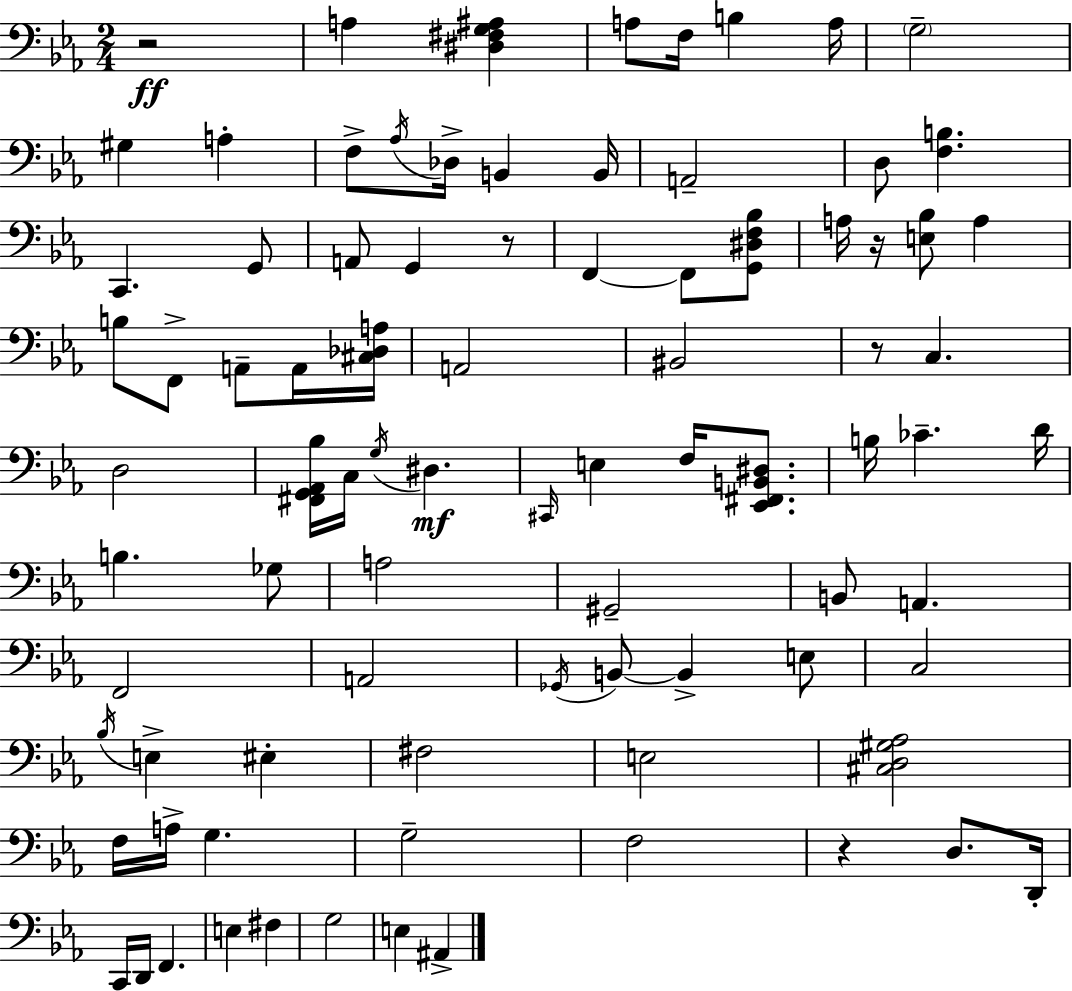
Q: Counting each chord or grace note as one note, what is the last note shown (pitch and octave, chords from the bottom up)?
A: A#2